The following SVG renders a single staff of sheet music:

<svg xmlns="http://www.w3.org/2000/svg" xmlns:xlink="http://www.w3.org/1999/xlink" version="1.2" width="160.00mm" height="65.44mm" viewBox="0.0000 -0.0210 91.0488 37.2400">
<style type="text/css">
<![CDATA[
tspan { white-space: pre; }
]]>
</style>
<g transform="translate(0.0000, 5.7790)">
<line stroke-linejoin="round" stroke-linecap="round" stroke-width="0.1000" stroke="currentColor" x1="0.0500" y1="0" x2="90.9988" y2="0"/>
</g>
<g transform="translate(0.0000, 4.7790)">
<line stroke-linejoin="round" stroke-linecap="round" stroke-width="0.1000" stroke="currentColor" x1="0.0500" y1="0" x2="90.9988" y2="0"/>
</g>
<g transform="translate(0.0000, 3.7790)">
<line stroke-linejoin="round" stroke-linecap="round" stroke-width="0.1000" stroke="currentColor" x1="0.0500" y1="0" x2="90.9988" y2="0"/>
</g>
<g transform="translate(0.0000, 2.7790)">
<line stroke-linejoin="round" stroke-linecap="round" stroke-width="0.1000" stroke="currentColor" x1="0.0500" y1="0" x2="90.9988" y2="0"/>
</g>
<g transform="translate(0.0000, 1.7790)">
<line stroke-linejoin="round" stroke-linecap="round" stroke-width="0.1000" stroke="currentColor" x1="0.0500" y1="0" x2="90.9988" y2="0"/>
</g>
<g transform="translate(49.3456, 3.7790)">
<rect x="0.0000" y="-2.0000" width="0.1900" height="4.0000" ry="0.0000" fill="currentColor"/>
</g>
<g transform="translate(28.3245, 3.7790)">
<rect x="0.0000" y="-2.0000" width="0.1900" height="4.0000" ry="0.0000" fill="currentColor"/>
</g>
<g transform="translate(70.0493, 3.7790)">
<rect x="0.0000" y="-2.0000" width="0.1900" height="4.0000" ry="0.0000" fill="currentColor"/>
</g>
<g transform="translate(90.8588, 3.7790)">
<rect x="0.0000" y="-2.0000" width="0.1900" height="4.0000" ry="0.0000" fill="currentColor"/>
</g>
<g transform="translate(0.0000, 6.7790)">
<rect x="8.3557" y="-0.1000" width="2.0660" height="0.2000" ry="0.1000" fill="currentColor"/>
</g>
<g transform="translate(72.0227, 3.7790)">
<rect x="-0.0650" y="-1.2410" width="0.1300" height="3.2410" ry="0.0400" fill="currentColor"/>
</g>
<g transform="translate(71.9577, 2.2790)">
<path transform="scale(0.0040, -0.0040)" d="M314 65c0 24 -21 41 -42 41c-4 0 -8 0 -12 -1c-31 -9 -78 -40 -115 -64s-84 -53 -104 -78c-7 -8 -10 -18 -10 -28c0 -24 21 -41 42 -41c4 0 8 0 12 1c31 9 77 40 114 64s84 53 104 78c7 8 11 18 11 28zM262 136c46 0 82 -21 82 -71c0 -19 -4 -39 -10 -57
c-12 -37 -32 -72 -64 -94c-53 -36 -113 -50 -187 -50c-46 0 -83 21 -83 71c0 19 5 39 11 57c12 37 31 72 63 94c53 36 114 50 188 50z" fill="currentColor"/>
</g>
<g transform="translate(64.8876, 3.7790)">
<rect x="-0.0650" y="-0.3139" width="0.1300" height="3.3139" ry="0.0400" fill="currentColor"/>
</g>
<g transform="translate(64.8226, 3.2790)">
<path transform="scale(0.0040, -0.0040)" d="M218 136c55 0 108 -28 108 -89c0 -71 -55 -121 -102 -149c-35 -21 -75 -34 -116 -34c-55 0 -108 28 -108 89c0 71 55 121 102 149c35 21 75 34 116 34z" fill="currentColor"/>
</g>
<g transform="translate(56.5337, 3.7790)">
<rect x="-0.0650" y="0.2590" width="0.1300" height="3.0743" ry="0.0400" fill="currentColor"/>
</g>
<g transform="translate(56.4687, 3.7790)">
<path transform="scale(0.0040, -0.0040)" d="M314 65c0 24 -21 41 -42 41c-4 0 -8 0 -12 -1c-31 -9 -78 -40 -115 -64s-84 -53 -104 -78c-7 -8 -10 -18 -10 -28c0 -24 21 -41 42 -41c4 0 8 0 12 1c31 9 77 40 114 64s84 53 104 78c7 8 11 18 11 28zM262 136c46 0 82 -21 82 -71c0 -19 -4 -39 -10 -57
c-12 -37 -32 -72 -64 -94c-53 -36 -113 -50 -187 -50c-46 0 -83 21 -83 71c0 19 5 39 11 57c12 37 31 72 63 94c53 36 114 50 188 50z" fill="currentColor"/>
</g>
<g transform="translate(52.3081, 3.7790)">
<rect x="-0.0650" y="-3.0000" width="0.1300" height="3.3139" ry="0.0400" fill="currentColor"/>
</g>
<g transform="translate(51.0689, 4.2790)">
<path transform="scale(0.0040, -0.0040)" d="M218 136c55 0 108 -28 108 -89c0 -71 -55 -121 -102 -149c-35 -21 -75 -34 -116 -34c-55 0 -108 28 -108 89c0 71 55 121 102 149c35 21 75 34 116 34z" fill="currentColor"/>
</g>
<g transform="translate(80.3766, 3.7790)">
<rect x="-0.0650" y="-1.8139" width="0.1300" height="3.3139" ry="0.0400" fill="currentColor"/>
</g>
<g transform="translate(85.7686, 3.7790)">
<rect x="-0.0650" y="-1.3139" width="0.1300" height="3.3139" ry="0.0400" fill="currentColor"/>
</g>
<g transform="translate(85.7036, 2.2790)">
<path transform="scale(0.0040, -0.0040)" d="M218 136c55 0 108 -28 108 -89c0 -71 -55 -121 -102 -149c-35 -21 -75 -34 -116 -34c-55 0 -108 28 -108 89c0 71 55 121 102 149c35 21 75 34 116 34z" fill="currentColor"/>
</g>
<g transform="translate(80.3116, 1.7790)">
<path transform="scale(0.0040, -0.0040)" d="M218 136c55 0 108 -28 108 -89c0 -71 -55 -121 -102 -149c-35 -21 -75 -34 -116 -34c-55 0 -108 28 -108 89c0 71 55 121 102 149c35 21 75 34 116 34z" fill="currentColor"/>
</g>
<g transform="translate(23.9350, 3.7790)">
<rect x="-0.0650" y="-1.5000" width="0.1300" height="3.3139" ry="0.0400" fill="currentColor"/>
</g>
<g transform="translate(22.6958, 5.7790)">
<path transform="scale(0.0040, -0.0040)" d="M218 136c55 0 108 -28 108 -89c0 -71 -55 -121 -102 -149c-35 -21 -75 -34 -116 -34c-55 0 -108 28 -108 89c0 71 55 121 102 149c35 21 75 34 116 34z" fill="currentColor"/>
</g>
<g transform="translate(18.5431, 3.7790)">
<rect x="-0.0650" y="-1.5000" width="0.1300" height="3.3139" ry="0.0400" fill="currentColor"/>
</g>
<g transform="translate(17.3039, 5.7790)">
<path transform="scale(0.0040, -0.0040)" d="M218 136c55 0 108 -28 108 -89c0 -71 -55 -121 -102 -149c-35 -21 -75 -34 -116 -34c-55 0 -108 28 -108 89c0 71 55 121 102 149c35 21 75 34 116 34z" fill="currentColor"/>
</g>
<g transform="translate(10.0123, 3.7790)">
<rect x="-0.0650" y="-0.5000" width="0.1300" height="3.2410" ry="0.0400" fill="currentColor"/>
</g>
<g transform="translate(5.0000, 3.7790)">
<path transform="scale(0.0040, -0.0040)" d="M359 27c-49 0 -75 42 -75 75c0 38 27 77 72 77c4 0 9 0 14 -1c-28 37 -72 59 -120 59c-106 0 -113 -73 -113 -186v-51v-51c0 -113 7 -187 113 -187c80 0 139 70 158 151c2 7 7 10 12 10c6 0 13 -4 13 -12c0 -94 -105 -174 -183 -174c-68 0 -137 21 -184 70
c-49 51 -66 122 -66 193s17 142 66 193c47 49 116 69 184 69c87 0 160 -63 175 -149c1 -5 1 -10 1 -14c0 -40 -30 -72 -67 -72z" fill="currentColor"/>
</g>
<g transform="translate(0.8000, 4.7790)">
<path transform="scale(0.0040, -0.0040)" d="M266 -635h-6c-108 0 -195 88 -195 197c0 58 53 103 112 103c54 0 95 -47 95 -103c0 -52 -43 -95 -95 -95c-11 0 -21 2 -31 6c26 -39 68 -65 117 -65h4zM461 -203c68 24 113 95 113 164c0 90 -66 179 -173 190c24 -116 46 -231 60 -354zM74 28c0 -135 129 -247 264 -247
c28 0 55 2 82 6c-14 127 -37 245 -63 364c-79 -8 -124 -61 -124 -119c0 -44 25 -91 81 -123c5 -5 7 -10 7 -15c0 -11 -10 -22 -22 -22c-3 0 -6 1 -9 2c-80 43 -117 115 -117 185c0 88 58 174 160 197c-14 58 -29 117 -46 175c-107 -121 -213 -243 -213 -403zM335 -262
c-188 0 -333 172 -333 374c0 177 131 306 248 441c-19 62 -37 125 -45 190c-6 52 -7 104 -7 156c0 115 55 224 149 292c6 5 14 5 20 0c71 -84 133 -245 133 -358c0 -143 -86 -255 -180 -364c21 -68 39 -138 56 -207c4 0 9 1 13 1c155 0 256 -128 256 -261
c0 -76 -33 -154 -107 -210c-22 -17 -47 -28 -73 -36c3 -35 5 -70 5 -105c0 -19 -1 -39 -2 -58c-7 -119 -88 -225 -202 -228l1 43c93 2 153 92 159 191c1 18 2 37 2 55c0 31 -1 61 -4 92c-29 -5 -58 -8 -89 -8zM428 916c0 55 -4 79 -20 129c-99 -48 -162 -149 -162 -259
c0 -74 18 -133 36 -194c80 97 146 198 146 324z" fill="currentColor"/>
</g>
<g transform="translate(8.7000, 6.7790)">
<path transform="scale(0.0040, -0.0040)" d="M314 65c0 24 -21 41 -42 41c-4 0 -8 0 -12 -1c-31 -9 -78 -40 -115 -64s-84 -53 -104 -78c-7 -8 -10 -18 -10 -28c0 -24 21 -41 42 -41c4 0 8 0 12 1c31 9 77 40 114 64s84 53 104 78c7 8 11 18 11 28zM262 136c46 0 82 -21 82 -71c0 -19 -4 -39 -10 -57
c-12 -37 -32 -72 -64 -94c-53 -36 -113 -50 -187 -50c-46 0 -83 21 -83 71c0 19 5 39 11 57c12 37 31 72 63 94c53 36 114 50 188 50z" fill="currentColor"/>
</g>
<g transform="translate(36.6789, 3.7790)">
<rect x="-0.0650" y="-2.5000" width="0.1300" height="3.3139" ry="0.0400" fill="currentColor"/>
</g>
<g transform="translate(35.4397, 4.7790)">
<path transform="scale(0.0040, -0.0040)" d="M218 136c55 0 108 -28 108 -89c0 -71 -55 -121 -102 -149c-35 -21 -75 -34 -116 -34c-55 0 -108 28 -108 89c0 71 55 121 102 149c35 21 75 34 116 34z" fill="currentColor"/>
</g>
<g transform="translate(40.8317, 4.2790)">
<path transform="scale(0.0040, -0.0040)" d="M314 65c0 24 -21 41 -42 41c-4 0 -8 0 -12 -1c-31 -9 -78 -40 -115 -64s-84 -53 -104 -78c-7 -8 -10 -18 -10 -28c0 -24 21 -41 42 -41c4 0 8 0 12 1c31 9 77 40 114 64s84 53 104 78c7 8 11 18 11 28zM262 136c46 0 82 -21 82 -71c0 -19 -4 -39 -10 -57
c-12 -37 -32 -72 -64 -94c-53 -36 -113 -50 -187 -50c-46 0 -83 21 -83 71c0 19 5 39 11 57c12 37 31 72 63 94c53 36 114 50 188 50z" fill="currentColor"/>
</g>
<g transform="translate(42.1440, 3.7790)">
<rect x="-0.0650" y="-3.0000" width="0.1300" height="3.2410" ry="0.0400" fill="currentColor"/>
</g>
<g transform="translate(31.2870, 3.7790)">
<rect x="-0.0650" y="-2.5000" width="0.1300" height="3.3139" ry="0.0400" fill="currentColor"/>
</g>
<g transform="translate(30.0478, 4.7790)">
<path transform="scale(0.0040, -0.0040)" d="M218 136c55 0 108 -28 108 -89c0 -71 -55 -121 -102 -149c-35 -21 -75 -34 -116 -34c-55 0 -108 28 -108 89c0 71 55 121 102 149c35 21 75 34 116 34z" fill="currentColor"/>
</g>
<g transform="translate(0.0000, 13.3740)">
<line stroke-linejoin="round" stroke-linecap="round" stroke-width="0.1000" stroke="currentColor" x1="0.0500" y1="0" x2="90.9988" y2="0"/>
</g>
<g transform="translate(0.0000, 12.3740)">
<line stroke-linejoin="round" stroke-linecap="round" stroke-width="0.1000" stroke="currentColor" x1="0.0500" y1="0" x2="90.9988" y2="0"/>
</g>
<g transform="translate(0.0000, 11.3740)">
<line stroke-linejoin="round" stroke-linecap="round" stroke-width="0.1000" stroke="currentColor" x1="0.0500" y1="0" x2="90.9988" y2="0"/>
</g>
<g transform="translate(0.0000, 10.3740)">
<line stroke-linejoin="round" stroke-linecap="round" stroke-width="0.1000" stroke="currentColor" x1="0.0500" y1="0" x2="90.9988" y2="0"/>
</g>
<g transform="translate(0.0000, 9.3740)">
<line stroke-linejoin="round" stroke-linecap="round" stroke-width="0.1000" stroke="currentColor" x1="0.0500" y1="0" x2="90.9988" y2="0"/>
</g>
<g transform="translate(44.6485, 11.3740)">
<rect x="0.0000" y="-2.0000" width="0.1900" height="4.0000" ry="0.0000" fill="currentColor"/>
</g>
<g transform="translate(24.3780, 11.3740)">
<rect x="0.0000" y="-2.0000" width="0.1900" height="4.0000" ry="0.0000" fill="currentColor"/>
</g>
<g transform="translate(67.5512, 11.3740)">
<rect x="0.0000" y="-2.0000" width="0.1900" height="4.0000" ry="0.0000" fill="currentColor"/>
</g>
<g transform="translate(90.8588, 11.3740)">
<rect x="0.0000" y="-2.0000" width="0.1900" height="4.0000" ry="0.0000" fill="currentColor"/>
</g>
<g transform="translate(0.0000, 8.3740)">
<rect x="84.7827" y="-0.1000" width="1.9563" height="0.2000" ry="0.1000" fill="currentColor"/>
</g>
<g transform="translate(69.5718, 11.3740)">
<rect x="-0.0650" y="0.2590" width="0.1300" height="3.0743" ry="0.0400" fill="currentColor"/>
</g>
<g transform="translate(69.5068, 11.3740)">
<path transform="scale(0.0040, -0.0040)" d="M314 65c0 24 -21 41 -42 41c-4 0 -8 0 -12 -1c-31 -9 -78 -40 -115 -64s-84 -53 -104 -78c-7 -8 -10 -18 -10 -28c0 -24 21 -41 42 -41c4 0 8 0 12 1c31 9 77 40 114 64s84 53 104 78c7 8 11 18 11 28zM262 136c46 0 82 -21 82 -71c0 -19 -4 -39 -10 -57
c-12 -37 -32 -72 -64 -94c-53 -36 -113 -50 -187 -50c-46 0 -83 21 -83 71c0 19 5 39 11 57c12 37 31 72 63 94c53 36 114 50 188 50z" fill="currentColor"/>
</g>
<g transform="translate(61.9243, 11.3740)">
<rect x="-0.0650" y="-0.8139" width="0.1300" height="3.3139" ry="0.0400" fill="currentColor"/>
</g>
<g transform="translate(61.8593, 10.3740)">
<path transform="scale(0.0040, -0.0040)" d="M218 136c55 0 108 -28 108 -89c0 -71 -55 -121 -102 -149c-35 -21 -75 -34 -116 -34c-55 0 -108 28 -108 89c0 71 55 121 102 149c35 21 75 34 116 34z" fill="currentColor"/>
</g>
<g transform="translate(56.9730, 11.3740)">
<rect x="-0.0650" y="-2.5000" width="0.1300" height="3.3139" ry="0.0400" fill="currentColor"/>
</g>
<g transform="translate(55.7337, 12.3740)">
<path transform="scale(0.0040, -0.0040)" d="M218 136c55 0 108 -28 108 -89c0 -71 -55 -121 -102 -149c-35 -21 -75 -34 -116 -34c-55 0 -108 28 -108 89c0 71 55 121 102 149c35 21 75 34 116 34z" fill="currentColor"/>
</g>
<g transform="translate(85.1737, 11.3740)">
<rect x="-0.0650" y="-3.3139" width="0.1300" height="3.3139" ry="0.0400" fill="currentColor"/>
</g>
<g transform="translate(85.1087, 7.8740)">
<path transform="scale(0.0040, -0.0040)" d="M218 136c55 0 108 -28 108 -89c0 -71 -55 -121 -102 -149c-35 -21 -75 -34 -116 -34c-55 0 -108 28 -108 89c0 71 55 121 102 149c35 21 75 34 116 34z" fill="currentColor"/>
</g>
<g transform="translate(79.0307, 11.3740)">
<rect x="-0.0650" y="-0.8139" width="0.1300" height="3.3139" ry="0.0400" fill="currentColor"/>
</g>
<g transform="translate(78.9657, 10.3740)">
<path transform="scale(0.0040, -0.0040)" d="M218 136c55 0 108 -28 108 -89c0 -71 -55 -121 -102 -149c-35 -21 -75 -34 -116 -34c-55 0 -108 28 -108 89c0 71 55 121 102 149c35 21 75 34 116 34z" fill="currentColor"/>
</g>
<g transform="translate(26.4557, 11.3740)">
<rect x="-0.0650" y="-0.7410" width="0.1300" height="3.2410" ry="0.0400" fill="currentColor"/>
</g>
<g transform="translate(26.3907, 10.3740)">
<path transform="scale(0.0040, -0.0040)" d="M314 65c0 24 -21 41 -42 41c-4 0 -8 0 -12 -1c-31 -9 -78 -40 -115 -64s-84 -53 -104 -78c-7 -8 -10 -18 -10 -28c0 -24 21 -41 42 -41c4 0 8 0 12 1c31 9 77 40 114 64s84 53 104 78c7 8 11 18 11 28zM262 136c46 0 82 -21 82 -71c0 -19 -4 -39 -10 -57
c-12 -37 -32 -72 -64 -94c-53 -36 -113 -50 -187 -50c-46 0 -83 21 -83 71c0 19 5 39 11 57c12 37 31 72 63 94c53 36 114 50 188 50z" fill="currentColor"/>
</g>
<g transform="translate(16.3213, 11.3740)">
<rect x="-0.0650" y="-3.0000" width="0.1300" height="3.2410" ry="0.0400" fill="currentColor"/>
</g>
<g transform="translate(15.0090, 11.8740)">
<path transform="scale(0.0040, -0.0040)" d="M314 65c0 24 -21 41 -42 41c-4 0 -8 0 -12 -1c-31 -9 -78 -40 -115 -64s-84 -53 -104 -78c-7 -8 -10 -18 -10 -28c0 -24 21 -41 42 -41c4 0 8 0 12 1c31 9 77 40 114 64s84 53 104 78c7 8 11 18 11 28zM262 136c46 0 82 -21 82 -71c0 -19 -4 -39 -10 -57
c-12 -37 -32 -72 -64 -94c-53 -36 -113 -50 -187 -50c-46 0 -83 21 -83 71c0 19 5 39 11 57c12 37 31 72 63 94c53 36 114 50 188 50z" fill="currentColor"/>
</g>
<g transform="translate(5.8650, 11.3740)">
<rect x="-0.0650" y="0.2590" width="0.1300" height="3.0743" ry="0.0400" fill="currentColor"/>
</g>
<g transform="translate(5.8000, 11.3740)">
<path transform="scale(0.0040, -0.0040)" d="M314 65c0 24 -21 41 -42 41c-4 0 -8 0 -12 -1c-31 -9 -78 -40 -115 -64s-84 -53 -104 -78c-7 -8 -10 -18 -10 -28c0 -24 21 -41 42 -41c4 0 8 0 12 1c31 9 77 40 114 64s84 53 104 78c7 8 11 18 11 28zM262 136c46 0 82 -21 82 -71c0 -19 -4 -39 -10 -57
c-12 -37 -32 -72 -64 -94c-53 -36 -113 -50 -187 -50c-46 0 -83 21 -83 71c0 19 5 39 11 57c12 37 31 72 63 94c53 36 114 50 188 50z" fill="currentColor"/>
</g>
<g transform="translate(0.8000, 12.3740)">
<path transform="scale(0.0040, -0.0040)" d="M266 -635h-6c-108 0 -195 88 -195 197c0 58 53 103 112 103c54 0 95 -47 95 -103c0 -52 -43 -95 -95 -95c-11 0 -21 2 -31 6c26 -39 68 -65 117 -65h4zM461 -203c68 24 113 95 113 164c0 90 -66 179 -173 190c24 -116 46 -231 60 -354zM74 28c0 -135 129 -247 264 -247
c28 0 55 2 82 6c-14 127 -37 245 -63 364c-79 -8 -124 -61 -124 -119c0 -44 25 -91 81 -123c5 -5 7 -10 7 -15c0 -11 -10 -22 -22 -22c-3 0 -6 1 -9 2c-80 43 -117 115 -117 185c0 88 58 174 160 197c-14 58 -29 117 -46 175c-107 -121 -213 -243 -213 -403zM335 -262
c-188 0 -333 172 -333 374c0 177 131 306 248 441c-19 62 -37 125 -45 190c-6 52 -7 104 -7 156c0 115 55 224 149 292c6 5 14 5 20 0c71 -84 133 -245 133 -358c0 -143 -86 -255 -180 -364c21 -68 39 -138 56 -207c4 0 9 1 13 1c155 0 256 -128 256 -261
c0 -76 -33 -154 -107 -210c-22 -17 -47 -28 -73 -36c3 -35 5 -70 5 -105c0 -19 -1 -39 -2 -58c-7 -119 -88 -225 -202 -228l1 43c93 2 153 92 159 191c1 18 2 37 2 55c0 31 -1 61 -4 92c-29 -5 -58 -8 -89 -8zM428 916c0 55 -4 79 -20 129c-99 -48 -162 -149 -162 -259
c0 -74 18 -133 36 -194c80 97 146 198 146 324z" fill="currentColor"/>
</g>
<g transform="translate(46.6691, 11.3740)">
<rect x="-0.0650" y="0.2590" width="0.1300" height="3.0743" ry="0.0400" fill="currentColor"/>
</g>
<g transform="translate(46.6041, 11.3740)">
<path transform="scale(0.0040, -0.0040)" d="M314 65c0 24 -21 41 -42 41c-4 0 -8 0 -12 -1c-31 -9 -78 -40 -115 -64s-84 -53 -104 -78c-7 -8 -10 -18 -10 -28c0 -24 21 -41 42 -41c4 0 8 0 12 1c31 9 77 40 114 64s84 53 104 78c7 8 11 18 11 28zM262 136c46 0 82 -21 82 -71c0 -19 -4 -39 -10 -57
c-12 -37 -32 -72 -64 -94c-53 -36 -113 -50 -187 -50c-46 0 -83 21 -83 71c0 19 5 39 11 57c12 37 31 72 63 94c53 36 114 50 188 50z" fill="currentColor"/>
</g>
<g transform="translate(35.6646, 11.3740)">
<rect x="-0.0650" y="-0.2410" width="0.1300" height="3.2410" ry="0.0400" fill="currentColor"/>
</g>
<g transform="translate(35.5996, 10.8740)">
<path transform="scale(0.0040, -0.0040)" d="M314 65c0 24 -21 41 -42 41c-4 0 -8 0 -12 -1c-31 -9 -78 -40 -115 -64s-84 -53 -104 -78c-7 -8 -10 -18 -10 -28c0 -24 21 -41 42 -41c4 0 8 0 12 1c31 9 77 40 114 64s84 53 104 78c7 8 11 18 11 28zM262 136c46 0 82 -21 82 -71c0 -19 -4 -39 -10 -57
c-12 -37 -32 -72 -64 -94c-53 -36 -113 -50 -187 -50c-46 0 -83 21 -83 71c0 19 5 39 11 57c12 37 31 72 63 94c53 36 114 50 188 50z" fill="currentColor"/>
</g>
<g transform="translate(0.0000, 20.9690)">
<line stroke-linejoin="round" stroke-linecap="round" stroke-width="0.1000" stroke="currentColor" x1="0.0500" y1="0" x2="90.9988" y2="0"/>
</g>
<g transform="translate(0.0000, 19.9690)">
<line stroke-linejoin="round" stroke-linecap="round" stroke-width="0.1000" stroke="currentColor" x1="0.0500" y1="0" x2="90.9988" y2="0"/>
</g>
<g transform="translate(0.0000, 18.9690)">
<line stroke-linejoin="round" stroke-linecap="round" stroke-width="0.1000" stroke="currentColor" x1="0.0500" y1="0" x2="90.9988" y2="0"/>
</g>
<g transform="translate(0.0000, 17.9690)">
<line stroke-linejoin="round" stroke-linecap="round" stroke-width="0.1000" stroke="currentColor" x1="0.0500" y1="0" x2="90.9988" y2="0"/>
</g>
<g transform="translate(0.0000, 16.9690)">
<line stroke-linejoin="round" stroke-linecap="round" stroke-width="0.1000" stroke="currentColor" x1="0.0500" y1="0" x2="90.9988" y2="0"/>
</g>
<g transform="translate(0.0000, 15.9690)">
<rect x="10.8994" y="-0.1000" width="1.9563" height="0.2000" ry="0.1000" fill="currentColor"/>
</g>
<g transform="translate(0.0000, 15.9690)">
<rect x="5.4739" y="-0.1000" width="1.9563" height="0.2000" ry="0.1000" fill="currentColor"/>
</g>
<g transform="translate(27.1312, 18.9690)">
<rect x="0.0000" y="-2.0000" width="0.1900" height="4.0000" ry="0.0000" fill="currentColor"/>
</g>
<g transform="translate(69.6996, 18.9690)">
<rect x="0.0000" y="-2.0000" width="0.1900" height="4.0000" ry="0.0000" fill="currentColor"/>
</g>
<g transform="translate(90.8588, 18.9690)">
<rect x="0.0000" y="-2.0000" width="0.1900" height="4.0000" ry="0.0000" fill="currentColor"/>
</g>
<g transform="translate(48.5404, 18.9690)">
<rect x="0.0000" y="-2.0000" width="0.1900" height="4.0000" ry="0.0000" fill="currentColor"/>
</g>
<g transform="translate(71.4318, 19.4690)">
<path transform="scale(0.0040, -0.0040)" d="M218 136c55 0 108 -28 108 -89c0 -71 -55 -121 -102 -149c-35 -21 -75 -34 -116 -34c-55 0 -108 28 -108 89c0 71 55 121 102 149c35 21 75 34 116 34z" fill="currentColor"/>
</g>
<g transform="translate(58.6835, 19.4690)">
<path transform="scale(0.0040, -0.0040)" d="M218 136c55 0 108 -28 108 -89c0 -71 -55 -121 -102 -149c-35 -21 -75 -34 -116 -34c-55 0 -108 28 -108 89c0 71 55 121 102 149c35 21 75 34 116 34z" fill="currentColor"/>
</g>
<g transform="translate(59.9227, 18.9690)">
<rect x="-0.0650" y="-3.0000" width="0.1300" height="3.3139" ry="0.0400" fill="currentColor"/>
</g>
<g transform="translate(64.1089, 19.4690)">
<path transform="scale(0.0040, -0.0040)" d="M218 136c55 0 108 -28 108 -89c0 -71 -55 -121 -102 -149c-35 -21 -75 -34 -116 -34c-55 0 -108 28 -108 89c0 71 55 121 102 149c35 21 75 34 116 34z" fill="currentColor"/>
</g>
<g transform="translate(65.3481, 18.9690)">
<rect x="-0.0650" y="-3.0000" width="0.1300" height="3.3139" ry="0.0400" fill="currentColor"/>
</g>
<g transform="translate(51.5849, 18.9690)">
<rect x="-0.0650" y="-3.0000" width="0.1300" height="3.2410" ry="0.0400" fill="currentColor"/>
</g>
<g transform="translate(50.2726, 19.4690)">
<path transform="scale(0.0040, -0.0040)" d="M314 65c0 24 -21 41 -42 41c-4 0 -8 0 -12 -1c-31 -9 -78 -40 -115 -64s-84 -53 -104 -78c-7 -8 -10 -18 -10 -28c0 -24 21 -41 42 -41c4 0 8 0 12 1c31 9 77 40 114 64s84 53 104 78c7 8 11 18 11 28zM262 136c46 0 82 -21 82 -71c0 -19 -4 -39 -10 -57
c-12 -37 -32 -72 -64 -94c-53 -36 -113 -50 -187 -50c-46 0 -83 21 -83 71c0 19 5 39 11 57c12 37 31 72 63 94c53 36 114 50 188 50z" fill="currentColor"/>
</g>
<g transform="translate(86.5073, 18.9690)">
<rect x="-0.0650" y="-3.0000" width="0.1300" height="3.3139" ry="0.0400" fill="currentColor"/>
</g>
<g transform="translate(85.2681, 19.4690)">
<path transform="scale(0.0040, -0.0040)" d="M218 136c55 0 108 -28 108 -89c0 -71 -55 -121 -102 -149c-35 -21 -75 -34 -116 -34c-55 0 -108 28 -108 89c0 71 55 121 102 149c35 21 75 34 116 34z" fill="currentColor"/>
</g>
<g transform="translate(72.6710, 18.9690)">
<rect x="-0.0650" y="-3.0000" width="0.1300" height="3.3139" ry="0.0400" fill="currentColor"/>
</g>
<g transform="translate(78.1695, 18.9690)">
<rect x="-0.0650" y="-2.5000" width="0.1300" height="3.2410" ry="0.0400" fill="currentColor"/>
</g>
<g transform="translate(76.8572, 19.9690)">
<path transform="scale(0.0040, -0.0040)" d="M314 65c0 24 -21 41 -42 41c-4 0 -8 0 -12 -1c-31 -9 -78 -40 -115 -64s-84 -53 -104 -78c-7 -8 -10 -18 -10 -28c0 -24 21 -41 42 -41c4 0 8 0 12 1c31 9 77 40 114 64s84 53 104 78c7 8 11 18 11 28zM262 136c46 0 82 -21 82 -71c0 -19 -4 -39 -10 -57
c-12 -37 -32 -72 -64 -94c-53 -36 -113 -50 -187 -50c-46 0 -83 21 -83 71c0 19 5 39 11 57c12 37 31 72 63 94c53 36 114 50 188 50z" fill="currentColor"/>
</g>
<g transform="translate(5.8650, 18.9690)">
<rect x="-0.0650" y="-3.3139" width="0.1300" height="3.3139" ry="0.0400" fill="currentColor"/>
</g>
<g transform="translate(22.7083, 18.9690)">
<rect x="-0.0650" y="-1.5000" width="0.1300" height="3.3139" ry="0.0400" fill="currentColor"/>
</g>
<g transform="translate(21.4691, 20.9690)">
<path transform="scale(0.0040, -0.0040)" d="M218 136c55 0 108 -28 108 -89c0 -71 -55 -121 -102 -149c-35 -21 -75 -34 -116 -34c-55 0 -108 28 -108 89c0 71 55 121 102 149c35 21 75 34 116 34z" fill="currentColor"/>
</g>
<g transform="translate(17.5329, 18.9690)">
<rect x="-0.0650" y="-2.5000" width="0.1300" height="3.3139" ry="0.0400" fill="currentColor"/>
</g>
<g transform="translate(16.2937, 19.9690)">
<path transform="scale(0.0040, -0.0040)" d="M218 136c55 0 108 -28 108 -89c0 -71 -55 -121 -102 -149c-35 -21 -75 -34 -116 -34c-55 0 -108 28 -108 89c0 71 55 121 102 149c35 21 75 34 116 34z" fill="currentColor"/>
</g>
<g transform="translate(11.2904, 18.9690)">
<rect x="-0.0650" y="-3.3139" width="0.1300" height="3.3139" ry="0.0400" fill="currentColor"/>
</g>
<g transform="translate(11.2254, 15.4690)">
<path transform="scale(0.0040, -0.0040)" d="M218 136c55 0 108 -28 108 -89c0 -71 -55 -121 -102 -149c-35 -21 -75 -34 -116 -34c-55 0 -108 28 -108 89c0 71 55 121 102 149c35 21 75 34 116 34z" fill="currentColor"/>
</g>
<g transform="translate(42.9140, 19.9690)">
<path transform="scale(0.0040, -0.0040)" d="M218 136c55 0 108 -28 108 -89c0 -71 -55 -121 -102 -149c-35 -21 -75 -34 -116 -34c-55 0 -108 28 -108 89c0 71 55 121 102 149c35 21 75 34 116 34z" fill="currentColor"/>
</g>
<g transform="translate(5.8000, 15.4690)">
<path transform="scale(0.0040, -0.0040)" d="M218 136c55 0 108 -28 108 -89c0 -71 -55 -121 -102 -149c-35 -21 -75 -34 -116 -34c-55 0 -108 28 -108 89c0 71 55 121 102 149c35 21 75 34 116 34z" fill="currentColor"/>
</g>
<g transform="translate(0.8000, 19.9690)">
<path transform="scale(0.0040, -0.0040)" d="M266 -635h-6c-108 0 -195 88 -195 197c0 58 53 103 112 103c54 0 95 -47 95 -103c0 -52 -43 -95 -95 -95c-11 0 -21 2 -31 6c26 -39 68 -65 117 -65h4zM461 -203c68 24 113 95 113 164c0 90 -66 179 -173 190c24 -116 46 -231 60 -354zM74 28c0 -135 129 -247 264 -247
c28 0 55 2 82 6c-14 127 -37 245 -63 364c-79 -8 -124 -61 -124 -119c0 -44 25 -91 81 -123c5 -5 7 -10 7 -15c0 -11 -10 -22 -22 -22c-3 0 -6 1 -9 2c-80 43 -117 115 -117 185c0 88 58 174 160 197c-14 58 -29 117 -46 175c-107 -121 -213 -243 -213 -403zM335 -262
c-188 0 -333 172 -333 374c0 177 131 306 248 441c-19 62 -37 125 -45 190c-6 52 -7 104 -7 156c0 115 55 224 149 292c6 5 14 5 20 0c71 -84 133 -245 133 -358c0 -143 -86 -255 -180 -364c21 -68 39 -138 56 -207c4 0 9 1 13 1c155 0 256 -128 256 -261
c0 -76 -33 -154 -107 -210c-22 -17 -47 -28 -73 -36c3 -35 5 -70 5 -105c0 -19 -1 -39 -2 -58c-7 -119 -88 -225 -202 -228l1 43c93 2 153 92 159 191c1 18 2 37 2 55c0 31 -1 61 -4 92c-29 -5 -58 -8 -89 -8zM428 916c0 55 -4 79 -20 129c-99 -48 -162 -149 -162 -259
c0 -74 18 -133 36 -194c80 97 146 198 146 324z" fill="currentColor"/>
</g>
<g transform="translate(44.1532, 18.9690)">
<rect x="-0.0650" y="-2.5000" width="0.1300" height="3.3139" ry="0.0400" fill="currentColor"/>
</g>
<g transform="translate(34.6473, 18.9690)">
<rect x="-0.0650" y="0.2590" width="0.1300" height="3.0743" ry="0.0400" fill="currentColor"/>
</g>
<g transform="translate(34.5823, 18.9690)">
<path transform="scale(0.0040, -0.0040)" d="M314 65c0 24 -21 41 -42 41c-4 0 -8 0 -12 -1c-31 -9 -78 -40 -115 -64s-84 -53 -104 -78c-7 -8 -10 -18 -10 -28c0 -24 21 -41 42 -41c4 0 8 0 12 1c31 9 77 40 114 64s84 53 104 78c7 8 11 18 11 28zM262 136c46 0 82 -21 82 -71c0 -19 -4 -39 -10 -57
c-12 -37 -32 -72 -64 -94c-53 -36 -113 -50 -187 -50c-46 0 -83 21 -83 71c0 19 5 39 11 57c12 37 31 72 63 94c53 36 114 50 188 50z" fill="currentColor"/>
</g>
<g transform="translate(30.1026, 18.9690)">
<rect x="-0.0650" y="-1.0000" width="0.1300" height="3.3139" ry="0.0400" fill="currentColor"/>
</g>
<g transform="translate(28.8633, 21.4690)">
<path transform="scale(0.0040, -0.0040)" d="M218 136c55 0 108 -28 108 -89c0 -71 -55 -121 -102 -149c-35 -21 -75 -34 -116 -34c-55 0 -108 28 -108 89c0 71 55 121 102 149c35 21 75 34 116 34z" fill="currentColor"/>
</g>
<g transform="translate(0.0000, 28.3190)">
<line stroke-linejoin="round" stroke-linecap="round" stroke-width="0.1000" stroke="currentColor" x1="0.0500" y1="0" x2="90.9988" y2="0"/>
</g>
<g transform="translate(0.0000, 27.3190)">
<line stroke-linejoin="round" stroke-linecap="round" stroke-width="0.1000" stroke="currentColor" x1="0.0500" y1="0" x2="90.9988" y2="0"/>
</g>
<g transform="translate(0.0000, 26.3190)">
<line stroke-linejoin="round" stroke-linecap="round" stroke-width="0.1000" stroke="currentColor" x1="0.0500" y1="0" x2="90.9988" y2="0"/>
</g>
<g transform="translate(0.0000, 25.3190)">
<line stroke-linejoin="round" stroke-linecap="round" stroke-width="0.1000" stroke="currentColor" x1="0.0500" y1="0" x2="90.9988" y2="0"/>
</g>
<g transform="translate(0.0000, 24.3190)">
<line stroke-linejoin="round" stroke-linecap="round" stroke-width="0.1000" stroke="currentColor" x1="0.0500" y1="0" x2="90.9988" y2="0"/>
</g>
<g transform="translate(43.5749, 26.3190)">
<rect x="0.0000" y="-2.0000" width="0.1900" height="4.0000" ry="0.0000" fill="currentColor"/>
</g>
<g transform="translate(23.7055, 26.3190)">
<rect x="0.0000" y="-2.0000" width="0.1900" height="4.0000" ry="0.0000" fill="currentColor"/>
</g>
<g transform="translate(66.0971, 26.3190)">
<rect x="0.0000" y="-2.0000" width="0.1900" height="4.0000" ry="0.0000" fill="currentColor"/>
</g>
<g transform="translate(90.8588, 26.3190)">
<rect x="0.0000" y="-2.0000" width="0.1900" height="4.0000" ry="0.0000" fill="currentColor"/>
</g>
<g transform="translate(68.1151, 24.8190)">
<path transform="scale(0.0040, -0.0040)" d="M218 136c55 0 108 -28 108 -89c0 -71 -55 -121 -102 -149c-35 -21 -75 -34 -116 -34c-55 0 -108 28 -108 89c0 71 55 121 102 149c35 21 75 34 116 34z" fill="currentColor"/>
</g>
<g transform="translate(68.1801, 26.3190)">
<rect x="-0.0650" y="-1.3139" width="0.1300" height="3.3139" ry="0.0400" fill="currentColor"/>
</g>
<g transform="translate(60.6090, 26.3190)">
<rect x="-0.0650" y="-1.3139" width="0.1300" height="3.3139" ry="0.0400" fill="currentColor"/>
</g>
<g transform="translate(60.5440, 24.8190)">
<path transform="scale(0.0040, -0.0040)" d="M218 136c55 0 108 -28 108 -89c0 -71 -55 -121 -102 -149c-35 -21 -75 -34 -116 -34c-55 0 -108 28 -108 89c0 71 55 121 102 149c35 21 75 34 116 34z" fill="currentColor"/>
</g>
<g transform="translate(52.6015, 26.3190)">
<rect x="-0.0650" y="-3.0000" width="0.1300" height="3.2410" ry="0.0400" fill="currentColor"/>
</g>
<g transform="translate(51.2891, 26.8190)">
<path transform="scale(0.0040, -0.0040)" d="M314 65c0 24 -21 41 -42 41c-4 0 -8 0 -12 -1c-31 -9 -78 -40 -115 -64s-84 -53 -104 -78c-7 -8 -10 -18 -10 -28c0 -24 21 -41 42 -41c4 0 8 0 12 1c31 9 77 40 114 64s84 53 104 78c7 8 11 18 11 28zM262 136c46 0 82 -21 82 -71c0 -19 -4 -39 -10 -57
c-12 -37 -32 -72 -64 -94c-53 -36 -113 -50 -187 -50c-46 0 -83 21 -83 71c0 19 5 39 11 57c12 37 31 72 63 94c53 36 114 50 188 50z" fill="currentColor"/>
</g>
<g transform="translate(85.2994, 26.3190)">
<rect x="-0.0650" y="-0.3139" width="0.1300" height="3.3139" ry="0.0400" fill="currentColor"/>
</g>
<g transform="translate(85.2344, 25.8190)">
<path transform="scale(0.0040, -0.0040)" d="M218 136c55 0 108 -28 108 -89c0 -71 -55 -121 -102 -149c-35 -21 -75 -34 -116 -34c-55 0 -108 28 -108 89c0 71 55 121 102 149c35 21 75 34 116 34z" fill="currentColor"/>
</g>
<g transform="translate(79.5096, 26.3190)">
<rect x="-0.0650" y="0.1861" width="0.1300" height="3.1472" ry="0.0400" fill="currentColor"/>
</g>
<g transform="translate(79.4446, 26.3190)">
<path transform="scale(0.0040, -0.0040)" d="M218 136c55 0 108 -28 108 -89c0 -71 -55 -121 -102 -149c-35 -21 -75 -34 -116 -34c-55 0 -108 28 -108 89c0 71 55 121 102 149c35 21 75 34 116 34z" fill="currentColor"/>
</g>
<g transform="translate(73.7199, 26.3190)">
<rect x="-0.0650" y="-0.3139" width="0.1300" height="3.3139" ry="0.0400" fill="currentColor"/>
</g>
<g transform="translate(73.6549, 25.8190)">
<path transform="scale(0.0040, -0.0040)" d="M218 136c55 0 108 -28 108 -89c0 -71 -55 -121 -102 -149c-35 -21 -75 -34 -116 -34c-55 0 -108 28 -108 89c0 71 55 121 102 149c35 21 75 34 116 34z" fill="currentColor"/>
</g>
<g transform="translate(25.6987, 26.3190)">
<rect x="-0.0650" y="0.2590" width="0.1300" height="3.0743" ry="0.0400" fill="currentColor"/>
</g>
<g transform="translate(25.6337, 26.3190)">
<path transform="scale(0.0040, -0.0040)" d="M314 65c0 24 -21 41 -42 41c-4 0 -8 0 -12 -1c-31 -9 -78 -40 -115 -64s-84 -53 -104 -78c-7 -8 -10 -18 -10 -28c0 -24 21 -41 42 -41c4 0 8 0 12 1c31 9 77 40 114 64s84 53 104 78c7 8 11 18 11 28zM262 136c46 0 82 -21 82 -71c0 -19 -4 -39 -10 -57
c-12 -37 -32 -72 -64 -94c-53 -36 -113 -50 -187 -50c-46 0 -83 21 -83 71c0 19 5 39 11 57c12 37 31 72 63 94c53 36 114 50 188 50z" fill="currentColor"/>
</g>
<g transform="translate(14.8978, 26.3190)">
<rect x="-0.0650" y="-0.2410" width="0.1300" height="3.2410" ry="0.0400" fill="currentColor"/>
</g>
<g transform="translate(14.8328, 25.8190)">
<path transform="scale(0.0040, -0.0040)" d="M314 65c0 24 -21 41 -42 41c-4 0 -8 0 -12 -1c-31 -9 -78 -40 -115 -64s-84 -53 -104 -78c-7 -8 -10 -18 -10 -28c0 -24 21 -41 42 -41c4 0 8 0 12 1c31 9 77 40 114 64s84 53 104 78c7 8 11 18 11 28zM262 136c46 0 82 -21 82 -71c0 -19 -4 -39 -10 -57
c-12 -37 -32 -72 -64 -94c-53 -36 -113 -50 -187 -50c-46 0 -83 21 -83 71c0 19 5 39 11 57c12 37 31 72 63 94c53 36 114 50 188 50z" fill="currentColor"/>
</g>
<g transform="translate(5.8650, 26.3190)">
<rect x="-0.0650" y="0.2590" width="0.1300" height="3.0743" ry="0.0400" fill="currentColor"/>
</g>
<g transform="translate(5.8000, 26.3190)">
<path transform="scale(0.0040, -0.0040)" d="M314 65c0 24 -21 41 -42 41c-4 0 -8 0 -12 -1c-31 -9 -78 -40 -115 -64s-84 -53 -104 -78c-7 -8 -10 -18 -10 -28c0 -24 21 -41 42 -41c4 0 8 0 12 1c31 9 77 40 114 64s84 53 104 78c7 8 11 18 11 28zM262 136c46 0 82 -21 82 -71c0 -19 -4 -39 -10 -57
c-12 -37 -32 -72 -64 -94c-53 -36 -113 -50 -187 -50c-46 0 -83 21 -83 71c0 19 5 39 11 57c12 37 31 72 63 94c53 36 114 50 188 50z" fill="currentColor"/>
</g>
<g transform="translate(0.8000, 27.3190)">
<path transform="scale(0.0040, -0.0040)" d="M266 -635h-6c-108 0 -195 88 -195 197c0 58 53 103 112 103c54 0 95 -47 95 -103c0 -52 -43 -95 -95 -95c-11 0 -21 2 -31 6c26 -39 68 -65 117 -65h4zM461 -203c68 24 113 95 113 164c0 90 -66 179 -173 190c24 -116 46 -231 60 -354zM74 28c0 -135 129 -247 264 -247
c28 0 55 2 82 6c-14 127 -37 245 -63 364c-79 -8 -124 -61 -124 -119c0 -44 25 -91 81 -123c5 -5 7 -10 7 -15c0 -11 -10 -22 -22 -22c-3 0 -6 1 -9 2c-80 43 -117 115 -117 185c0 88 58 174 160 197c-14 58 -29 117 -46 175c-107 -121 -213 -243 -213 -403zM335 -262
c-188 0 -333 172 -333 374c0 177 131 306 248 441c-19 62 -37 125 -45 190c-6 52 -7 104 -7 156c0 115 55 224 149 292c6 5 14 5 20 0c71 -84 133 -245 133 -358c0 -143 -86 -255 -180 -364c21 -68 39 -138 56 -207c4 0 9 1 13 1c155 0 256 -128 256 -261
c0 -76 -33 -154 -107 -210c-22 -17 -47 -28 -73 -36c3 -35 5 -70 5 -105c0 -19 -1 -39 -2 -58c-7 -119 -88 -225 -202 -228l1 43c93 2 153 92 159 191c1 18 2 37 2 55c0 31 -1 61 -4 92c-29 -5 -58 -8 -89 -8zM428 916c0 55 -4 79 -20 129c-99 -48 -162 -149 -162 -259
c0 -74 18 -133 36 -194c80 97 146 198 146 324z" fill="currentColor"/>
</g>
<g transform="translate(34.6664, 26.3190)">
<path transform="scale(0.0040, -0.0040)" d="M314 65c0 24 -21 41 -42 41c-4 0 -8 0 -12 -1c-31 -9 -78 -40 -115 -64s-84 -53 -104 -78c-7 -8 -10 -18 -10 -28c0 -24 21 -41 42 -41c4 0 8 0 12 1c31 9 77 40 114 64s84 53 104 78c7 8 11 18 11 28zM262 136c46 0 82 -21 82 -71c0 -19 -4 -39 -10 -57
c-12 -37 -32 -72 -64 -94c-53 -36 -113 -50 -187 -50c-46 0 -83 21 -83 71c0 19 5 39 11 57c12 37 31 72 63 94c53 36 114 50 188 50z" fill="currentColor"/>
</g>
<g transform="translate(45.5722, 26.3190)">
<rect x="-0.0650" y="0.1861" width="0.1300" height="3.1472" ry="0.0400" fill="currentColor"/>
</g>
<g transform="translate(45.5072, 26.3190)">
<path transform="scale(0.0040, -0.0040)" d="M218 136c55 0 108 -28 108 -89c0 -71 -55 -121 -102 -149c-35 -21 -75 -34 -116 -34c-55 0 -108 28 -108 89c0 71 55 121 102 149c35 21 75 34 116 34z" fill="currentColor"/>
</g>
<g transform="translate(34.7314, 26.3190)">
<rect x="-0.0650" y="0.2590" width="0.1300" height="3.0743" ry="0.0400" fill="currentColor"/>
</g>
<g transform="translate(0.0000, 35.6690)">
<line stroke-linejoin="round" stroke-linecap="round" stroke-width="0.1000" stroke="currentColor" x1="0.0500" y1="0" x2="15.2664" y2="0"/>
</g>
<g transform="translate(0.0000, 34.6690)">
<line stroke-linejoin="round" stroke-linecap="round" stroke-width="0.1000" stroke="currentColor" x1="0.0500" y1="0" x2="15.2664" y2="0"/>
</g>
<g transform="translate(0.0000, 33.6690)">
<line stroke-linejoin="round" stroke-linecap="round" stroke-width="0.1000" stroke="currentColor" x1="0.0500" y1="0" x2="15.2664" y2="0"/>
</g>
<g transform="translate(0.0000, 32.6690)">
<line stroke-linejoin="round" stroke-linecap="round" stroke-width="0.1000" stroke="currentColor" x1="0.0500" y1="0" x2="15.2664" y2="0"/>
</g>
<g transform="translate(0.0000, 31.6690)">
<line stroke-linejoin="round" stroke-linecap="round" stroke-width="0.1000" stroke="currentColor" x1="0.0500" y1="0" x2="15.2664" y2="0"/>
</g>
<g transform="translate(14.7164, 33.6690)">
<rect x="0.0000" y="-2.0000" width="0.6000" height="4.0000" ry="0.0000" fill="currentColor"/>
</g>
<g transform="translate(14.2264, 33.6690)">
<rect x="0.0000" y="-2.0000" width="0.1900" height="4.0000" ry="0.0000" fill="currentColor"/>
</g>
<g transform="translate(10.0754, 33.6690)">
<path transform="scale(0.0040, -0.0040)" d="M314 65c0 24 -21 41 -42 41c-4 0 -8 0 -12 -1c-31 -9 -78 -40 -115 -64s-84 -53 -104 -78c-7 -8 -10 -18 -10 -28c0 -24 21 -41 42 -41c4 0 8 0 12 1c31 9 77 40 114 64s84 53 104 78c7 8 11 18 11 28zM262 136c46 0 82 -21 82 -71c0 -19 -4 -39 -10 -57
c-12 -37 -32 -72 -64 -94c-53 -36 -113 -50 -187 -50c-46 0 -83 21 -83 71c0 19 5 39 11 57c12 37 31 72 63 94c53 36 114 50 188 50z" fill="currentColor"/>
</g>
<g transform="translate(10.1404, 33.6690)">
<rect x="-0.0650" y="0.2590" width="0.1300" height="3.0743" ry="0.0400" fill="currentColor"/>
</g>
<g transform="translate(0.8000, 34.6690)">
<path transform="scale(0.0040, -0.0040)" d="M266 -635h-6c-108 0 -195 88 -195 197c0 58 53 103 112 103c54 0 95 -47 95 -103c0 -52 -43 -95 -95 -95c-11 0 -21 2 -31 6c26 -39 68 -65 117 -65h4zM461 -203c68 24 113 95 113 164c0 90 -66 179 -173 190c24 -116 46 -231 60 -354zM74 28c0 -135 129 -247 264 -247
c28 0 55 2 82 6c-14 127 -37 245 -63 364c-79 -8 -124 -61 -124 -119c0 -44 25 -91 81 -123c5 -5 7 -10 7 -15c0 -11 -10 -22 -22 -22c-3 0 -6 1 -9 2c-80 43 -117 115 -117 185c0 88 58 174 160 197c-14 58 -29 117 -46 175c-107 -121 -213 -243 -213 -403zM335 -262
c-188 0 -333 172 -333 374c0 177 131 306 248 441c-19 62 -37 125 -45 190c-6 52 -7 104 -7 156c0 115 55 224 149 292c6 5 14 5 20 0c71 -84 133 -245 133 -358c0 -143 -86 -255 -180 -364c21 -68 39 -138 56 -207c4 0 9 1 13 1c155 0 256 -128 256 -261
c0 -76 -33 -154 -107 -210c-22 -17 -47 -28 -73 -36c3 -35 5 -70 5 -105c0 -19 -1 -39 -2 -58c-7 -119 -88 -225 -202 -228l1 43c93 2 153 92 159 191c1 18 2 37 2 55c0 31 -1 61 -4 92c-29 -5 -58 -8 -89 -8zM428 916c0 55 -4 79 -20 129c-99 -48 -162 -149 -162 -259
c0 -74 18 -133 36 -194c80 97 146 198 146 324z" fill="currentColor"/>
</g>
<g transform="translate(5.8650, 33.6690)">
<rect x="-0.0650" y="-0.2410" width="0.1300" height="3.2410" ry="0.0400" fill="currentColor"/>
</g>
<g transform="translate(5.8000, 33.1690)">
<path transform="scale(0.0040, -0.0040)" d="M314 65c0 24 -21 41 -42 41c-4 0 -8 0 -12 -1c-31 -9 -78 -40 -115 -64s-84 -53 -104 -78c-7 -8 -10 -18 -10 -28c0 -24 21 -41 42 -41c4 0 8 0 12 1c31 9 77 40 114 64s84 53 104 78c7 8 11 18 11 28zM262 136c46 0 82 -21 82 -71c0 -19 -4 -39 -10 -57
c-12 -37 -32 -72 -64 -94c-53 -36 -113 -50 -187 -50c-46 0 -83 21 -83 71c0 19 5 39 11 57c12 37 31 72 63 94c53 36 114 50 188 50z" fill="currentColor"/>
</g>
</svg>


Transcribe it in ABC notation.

X:1
T:
M:C
L:1/8
K:C
C4 E2 E2 | G2 G2 A4 | A2 B4 c2 | e4 f2 e2 |
B4 A4 | d4 c4 | B4 G2 d2 | B4 d2 b2 |
b2 b2 G2 E2 | D2 B4 G2 | A4 A2 A2 | A2 G4 A2 |
B4 c4 | B4 B4 | B2 A4 e2 | e2 c2 B2 c2 |
c4 B4 |]